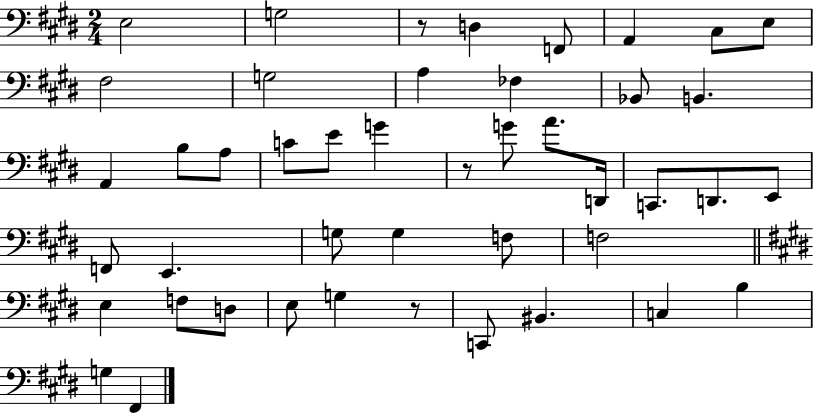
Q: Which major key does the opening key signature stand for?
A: E major